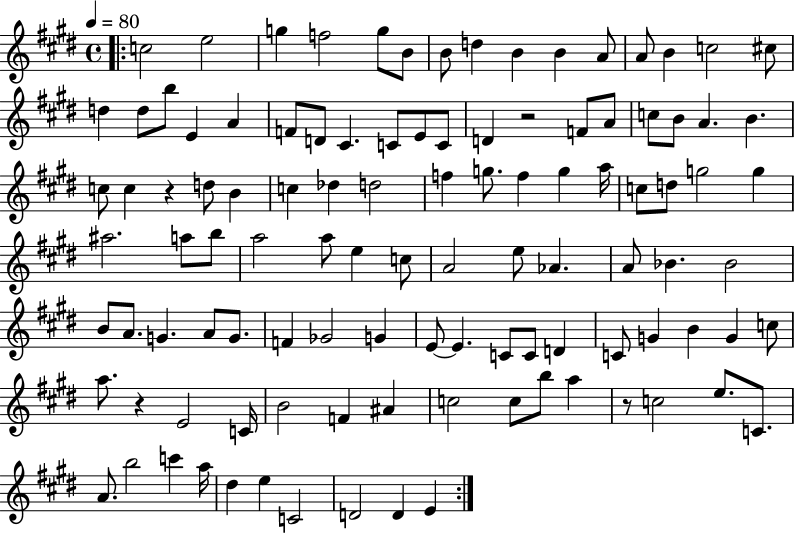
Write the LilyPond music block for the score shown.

{
  \clef treble
  \time 4/4
  \defaultTimeSignature
  \key e \major
  \tempo 4 = 80
  \repeat volta 2 { \bar ".|:" c''2 e''2 | g''4 f''2 g''8 b'8 | b'8 d''4 b'4 b'4 a'8 | a'8 b'4 c''2 cis''8 | \break d''4 d''8 b''8 e'4 a'4 | f'8 d'8 cis'4. c'8 e'8 c'8 | d'4 r2 f'8 a'8 | c''8 b'8 a'4. b'4. | \break c''8 c''4 r4 d''8 b'4 | c''4 des''4 d''2 | f''4 g''8. f''4 g''4 a''16 | c''8 d''8 g''2 g''4 | \break ais''2. a''8 b''8 | a''2 a''8 e''4 c''8 | a'2 e''8 aes'4. | a'8 bes'4. bes'2 | \break b'8 a'8. g'4. a'8 g'8. | f'4 ges'2 g'4 | e'8~ e'4. c'8 c'8 d'4 | c'8 g'4 b'4 g'4 c''8 | \break a''8. r4 e'2 c'16 | b'2 f'4 ais'4 | c''2 c''8 b''8 a''4 | r8 c''2 e''8. c'8. | \break a'8. b''2 c'''4 a''16 | dis''4 e''4 c'2 | d'2 d'4 e'4 | }
}